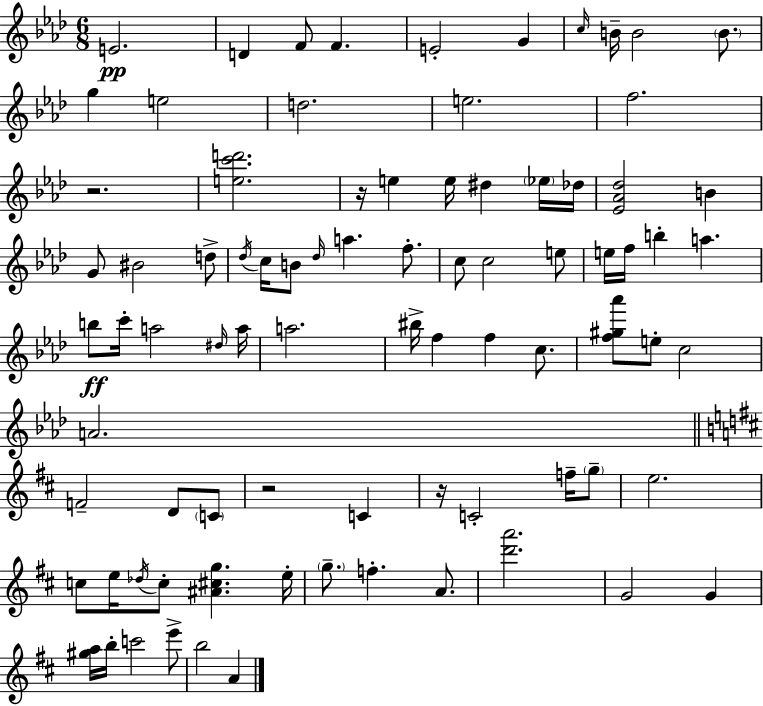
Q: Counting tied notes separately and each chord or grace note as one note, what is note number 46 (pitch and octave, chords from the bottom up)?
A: B#5